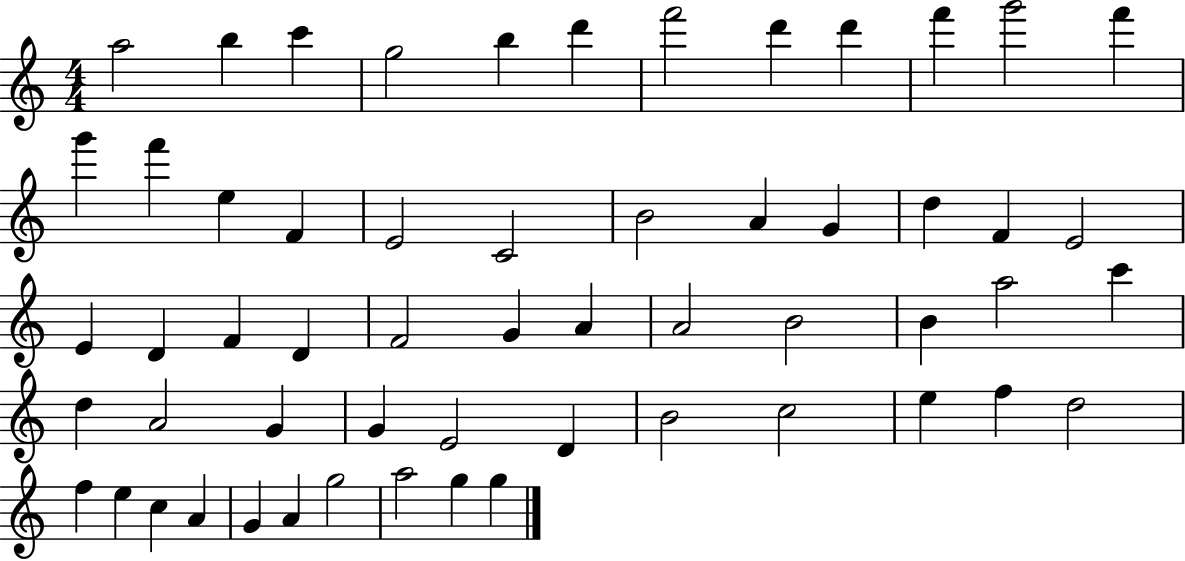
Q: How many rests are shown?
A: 0